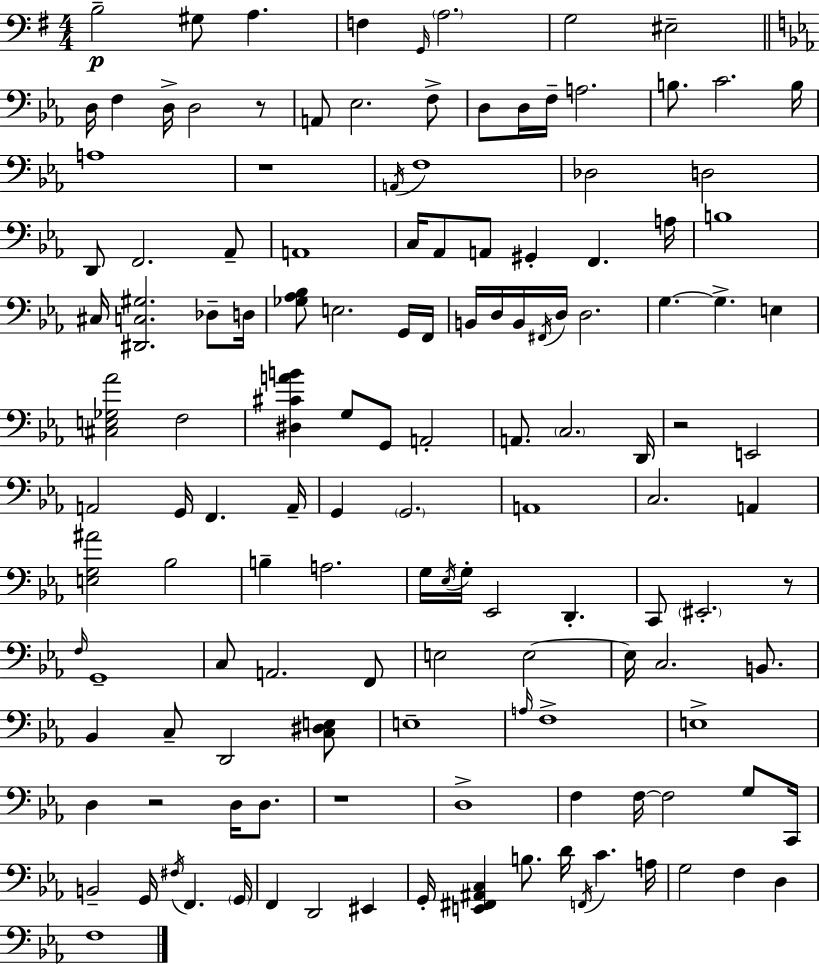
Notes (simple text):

B3/h G#3/e A3/q. F3/q {G2/s} A3/h. G3/h E#3/h D3/s F3/q D3/s D3/h R/e A2/e Eb3/h. F3/e D3/e D3/s F3/s A3/h. B3/e. C4/h. B3/s A3/w R/w {A2/s} F3/w Db3/h D3/h D2/e F2/h. Ab2/e A2/w C3/s Ab2/e A2/e G#2/q F2/q. A3/s B3/w C#3/s [D#2,C3,G#3]/h. Db3/e D3/s [Gb3,Ab3,Bb3]/e E3/h. G2/s F2/s B2/s D3/s B2/s {F#2/s} D3/s D3/h. G3/q. G3/q. E3/q [C#3,E3,Gb3,Ab4]/h F3/h [D#3,C#4,A4,B4]/q G3/e G2/e A2/h A2/e. C3/h. D2/s R/h E2/h A2/h G2/s F2/q. A2/s G2/q G2/h. A2/w C3/h. A2/q [E3,G3,A#4]/h Bb3/h B3/q A3/h. G3/s {Eb3/s} G3/s Eb2/h D2/q. C2/e E#2/h. R/e {F3/s} G2/w C3/e A2/h. F2/e E3/h E3/h E3/s C3/h. B2/e. Bb2/q C3/e D2/h [C3,D#3,E3]/e E3/w {A3/s} F3/w E3/w D3/q R/h D3/s D3/e. R/w D3/w F3/q F3/s F3/h G3/e C2/s B2/h G2/s {F#3/s} F2/q. G2/s F2/q D2/h E#2/q G2/s [E2,F#2,A#2,C3]/q B3/e. D4/s {F2/s} C4/q. A3/s G3/h F3/q D3/q F3/w